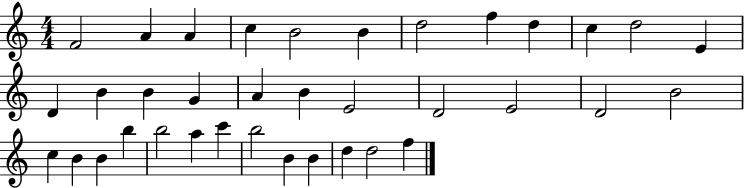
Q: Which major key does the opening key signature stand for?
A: C major